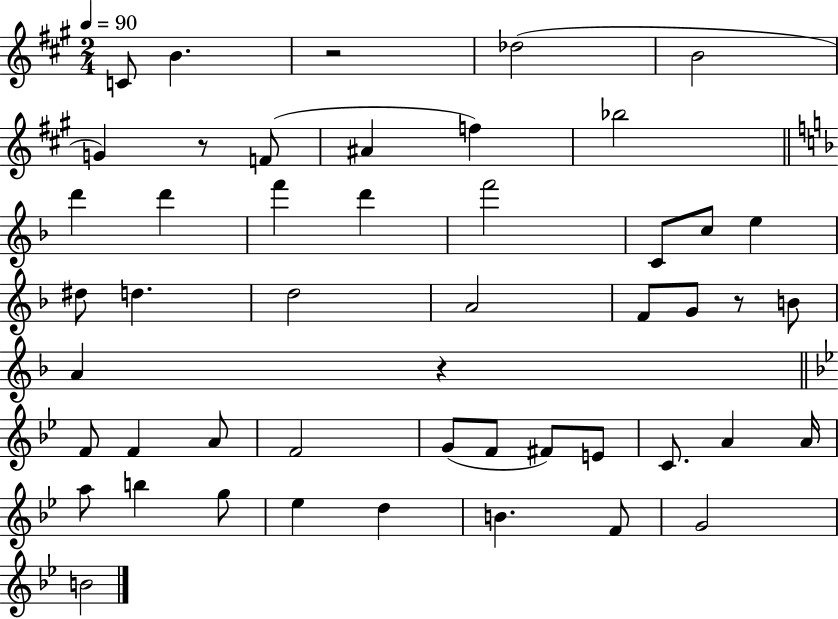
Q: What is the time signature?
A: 2/4